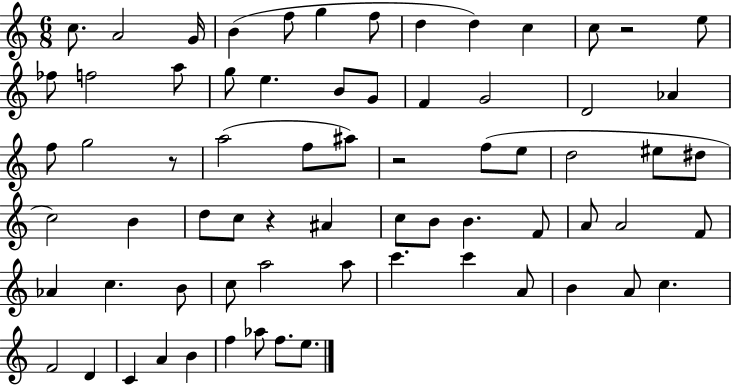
{
  \clef treble
  \numericTimeSignature
  \time 6/8
  \key c \major
  c''8. a'2 g'16 | b'4( f''8 g''4 f''8 | d''4 d''4) c''4 | c''8 r2 e''8 | \break fes''8 f''2 a''8 | g''8 e''4. b'8 g'8 | f'4 g'2 | d'2 aes'4 | \break f''8 g''2 r8 | a''2( f''8 ais''8) | r2 f''8( e''8 | d''2 eis''8 dis''8 | \break c''2) b'4 | d''8 c''8 r4 ais'4 | c''8 b'8 b'4. f'8 | a'8 a'2 f'8 | \break aes'4 c''4. b'8 | c''8 a''2 a''8 | c'''4. c'''4 a'8 | b'4 a'8 c''4. | \break f'2 d'4 | c'4 a'4 b'4 | f''4 aes''8 f''8. e''8. | \bar "|."
}